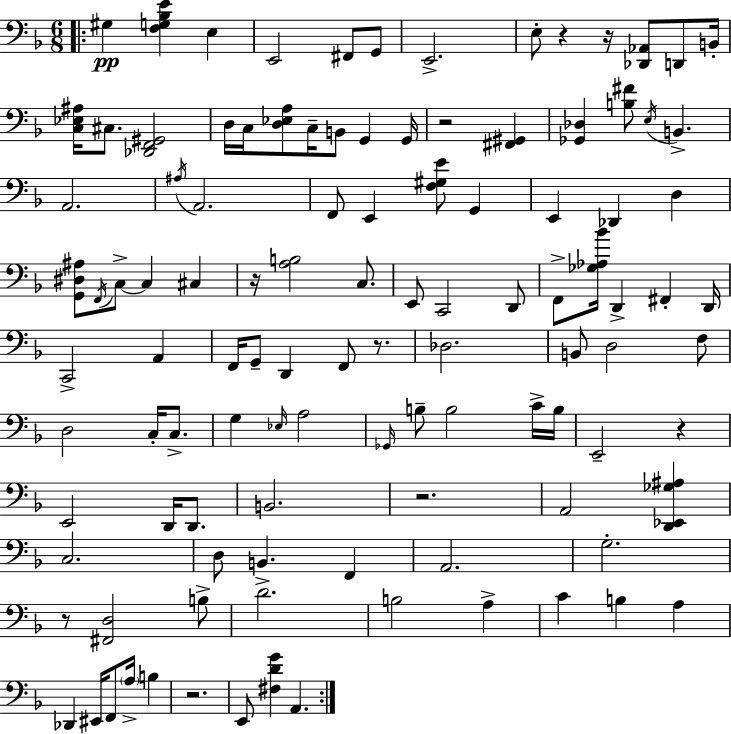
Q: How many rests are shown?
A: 9